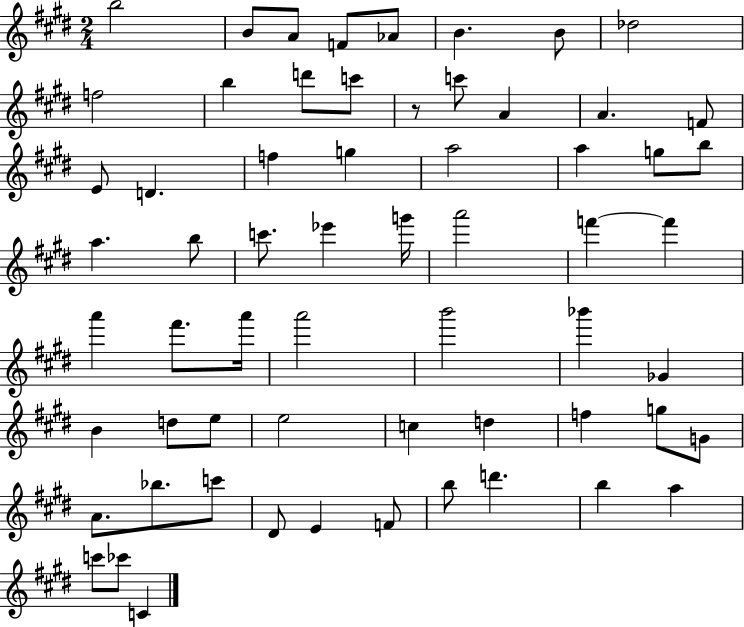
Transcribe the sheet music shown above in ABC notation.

X:1
T:
M:2/4
L:1/8
K:E
b4 | B A =F _A | B3 B | _d4 |
=f4 | b2 =d' =c' | z =c' A2 | A3 =F |
E =D3 | =f2 =g2 | a4 | a2 =g b |
a3 b | =c'3/2 _e'2 =g'/2 | a'4 | =f'2- =f'2 |
a'2 f'3/2 a'/2 | a'4 | b'4 | _b'2 _G2 |
B2 =d e | e4 | =c2 =d2 | =f2 =g =G |
A3/2 _b3/2 =c' | D E2 =F | b =d'3 | b2 a2 |
=c' _c' =C2 |]